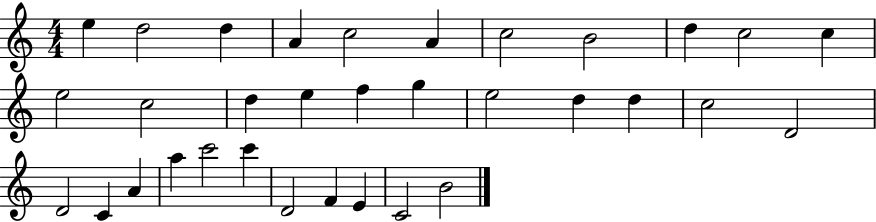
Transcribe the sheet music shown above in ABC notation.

X:1
T:
M:4/4
L:1/8
K:C
e2 d4 d2 | A2 c4 A2 | c4 B4 | d2 c4 c2 |
e4 c4 | d2 e2 f2 g2 | e4 d2 d2 | c4 D4 |
D4 C2 A2 | a2 c'4 c'2 | D4 F2 E2 | C4 B4 |]